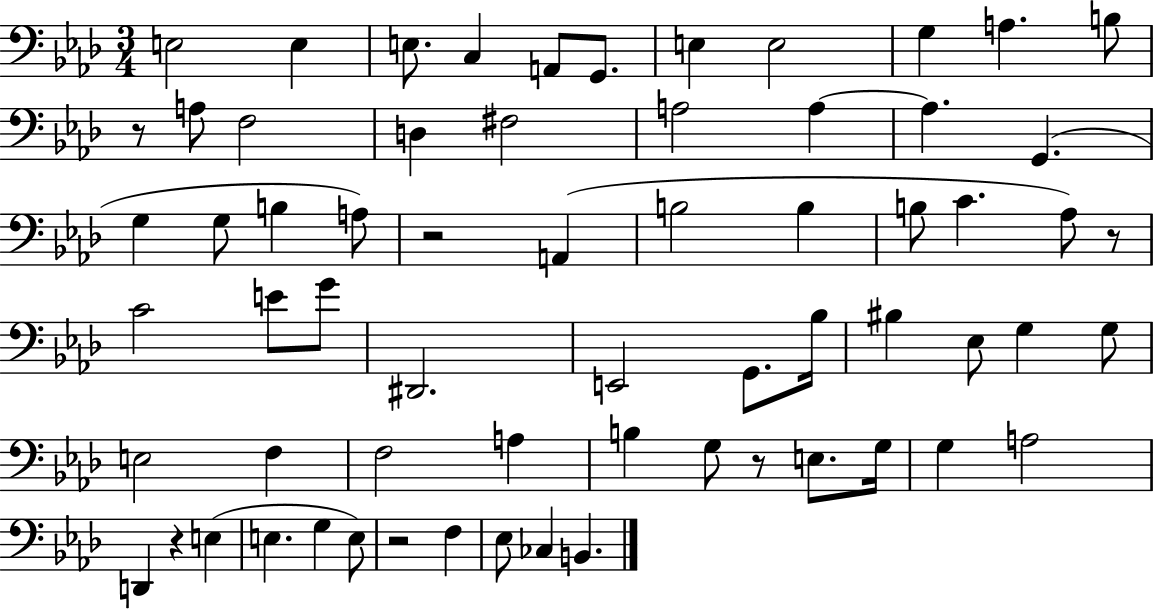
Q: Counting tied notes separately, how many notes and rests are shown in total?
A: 65